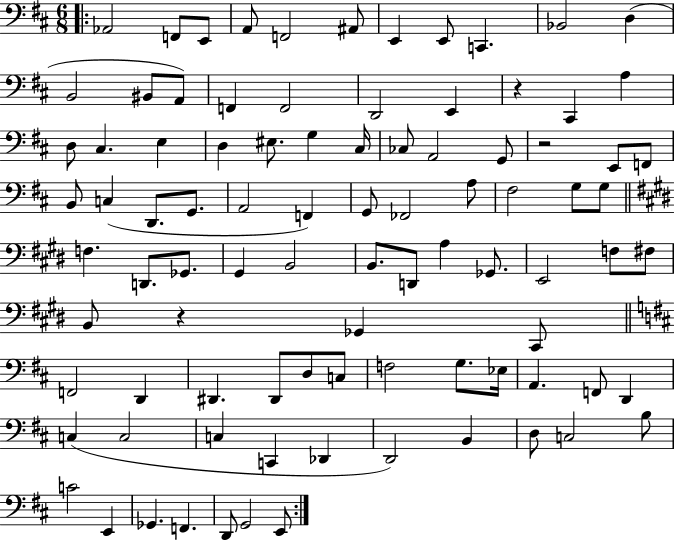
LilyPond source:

{
  \clef bass
  \numericTimeSignature
  \time 6/8
  \key d \major
  \repeat volta 2 { \bar ".|:" aes,2 f,8 e,8 | a,8 f,2 ais,8 | e,4 e,8 c,4. | bes,2 d4( | \break b,2 bis,8 a,8) | f,4 f,2 | d,2 e,4 | r4 cis,4 a4 | \break d8 cis4. e4 | d4 eis8. g4 cis16 | ces8 a,2 g,8 | r2 e,8 f,8 | \break b,8 c4( d,8. g,8. | a,2 f,4) | g,8 fes,2 a8 | fis2 g8 g8 | \break \bar "||" \break \key e \major f4. d,8. ges,8. | gis,4 b,2 | b,8. d,8 a4 ges,8. | e,2 f8 fis8 | \break b,8 r4 ges,4 cis,8 | \bar "||" \break \key d \major f,2 d,4 | dis,4. dis,8 d8 c8 | f2 g8. ees16 | a,4. f,8 d,4 | \break c4( c2 | c4 c,4 des,4 | d,2) b,4 | d8 c2 b8 | \break c'2 e,4 | ges,4. f,4. | d,8 g,2 e,8 | }
}